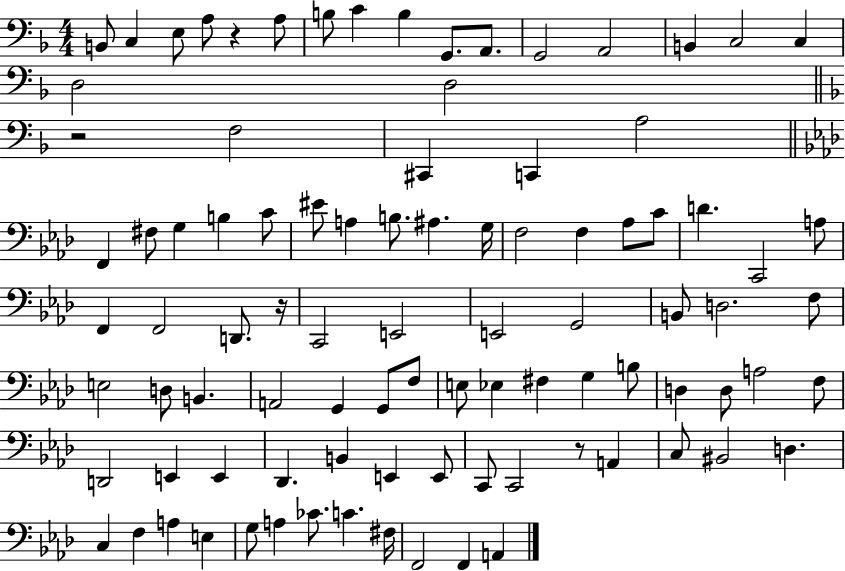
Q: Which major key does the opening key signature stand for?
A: F major